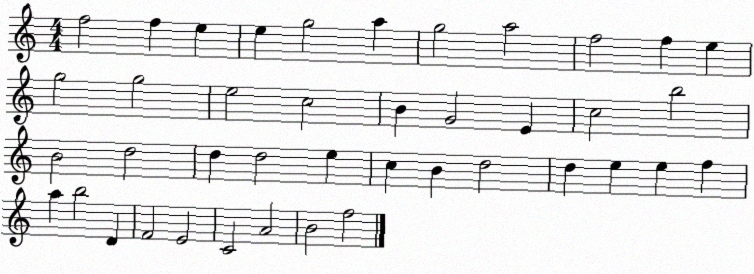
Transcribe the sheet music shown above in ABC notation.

X:1
T:
M:4/4
L:1/8
K:C
f4 f2 e2 | e2 g4 a2 | g4 a4 | f4 f2 e2 |
g4 g4 | e4 c4 | B2 G4 E2 | c4 b4 |
B4 d4 | d2 d4 e2 | c2 B2 d4 | d2 e2 e2 f2 |
a2 b4 D2 | F4 E4 | C4 A4 | B4 f4 |]